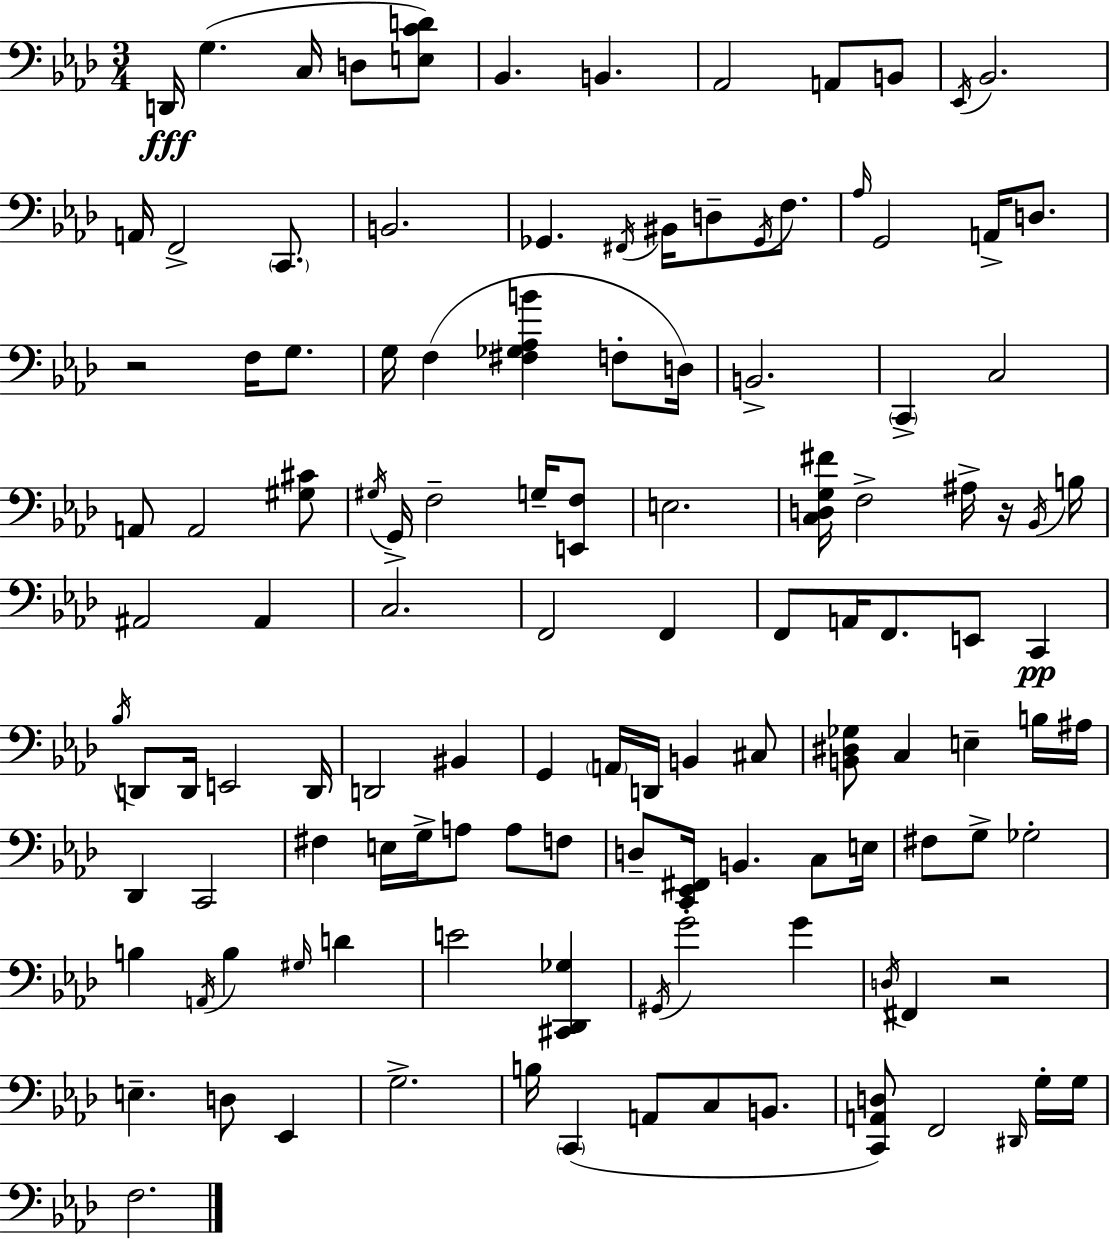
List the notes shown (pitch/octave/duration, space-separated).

D2/s G3/q. C3/s D3/e [E3,C4,D4]/e Bb2/q. B2/q. Ab2/h A2/e B2/e {Eb2/s} Bb2/h. A2/s F2/h C2/e. B2/h. Gb2/q. {F#2/s} B#2/s D3/e {Gb2/s} F3/e. {Ab3/s} G2/h A2/s D3/e. R/h F3/s G3/e. G3/s F3/q [F#3,Gb3,Ab3,B4]/q F3/e D3/s B2/h. C2/q C3/h A2/e A2/h [G#3,C#4]/e {G#3/s} G2/s F3/h G3/s [E2,F3]/e E3/h. [C3,D3,G3,F#4]/s F3/h A#3/s R/s {Bb2/s} B3/s A#2/h A#2/q C3/h. F2/h F2/q F2/e A2/s F2/e. E2/e C2/q {Bb3/s} D2/e D2/s E2/h D2/s D2/h B#2/q G2/q A2/s D2/s B2/q C#3/e [B2,D#3,Gb3]/e C3/q E3/q B3/s A#3/s Db2/q C2/h F#3/q E3/s G3/s A3/e A3/e F3/e D3/e [C2,Eb2,F#2]/s B2/q. C3/e E3/s F#3/e G3/e Gb3/h B3/q {A2/s} B3/q {G#3/s} D4/q E4/h [C#2,Db2,Gb3]/q {G#2/s} G4/h G4/q {D3/s} F#2/q R/h E3/q. D3/e Eb2/q G3/h. B3/s C2/q A2/e C3/e B2/e. [C2,A2,D3]/e F2/h {D#2/s} G3/s G3/s F3/h.